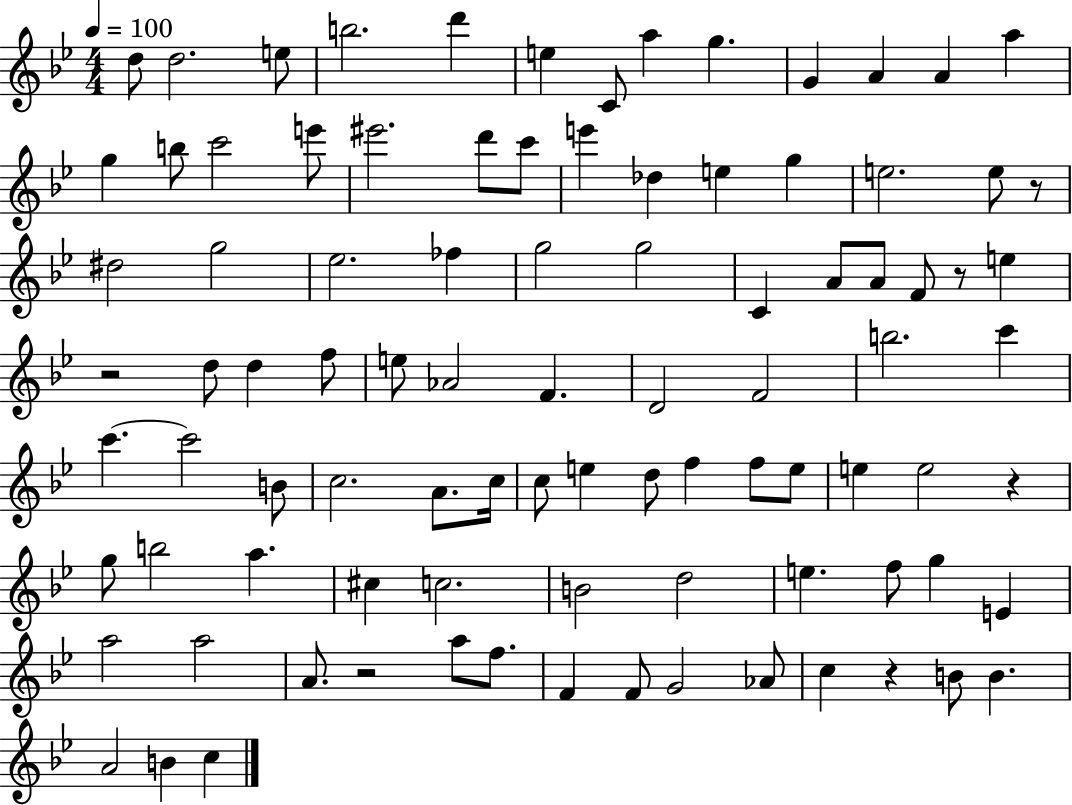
{
  \clef treble
  \numericTimeSignature
  \time 4/4
  \key bes \major
  \tempo 4 = 100
  d''8 d''2. e''8 | b''2. d'''4 | e''4 c'8 a''4 g''4. | g'4 a'4 a'4 a''4 | \break g''4 b''8 c'''2 e'''8 | eis'''2. d'''8 c'''8 | e'''4 des''4 e''4 g''4 | e''2. e''8 r8 | \break dis''2 g''2 | ees''2. fes''4 | g''2 g''2 | c'4 a'8 a'8 f'8 r8 e''4 | \break r2 d''8 d''4 f''8 | e''8 aes'2 f'4. | d'2 f'2 | b''2. c'''4 | \break c'''4.~ c'''2 b'8 | c''2. a'8. c''16 | c''8 e''4 d''8 f''4 f''8 e''8 | e''4 e''2 r4 | \break g''8 b''2 a''4. | cis''4 c''2. | b'2 d''2 | e''4. f''8 g''4 e'4 | \break a''2 a''2 | a'8. r2 a''8 f''8. | f'4 f'8 g'2 aes'8 | c''4 r4 b'8 b'4. | \break a'2 b'4 c''4 | \bar "|."
}